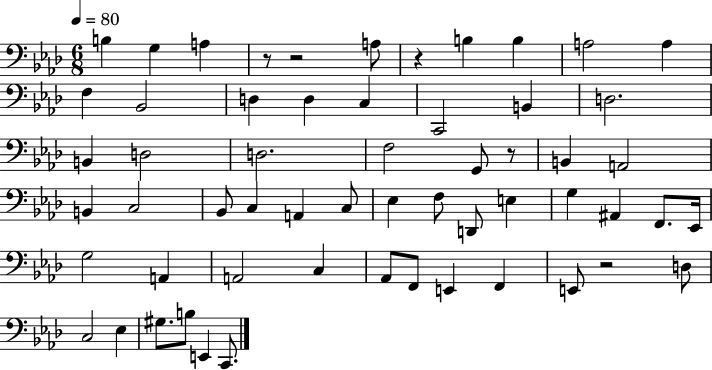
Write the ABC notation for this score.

X:1
T:
M:6/8
L:1/8
Q:1/4=80
K:Ab clef=bass
=B,2 G,2 =A,2 | z z4 =A, | z2 =B,2 =B,2 | =A,4 =A,2 |
F,2 B,,4 | =D,2 =D,2 C,2 | C,,4 =B,,2 | =D,6 |
=B,,2 =D,4 | =D,6 | F,4 G,, z | =B,,2 =A,,4 |
=B,,2 C,4 | B,, C,2 =A,,2 C, | E,2 F, =D,, =E,2 | G,2 ^A,,2 F,,3/2 E,,/2 |
G,4 =A,,2 | =A,,4 C,2 | A,, F,, =E,,2 F,,2 | =E,, z4 =D, |
C,4 E,2 | ^G,3/2 =B, =E,,2 C,,3/2 |]